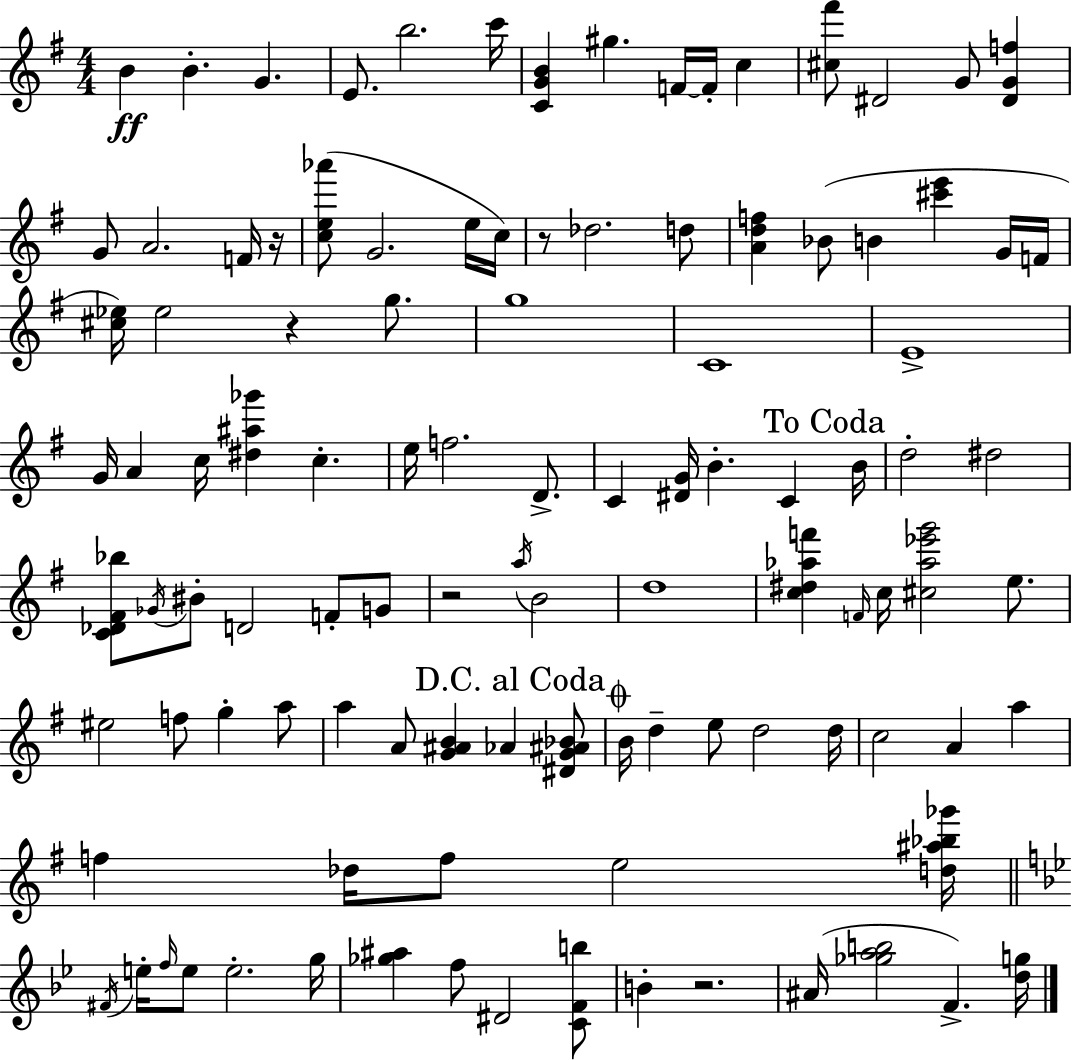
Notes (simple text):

B4/q B4/q. G4/q. E4/e. B5/h. C6/s [C4,G4,B4]/q G#5/q. F4/s F4/s C5/q [C#5,F#6]/e D#4/h G4/e [D#4,G4,F5]/q G4/e A4/h. F4/s R/s [C5,E5,Ab6]/e G4/h. E5/s C5/s R/e Db5/h. D5/e [A4,D5,F5]/q Bb4/e B4/q [C#6,E6]/q G4/s F4/s [C#5,Eb5]/s Eb5/h R/q G5/e. G5/w C4/w E4/w G4/s A4/q C5/s [D#5,A#5,Gb6]/q C5/q. E5/s F5/h. D4/e. C4/q [D#4,G4]/s B4/q. C4/q B4/s D5/h D#5/h [C4,Db4,F#4,Bb5]/e {Gb4/s} B#4/e D4/h F4/e G4/e R/h {A5/s} B4/h D5/w [C5,D#5,Ab5,F6]/q {F4/s} C5/s [C#5,Ab5,Eb6,G6]/h E5/e. E#5/h F5/e G5/q A5/e A5/q A4/e [G4,A#4,B4]/q Ab4/q [D#4,G4,A#4,Bb4]/e B4/s D5/q E5/e D5/h D5/s C5/h A4/q A5/q F5/q Db5/s F5/e E5/h [D5,A#5,Bb5,Gb6]/s {F#4/s} E5/s {F5/s} E5/e E5/h. G5/s [Gb5,A#5]/q F5/e D#4/h [C4,F4,B5]/e B4/q R/h. A#4/s [Gb5,A5,B5]/h F4/q. [D5,G5]/s